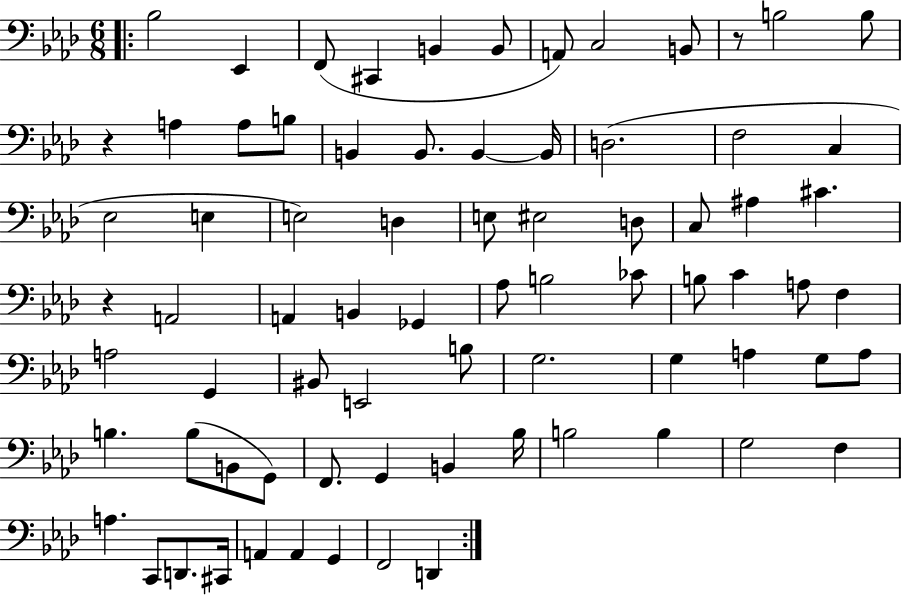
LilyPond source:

{
  \clef bass
  \numericTimeSignature
  \time 6/8
  \key aes \major
  \repeat volta 2 { \bar ".|:" bes2 ees,4 | f,8( cis,4 b,4 b,8 | a,8) c2 b,8 | r8 b2 b8 | \break r4 a4 a8 b8 | b,4 b,8. b,4~ b,16 | d2.( | f2 c4 | \break ees2 e4 | e2) d4 | e8 eis2 d8 | c8 ais4 cis'4. | \break r4 a,2 | a,4 b,4 ges,4 | aes8 b2 ces'8 | b8 c'4 a8 f4 | \break a2 g,4 | bis,8 e,2 b8 | g2. | g4 a4 g8 a8 | \break b4. b8( b,8 g,8) | f,8. g,4 b,4 bes16 | b2 b4 | g2 f4 | \break a4. c,8 d,8. cis,16 | a,4 a,4 g,4 | f,2 d,4 | }
}